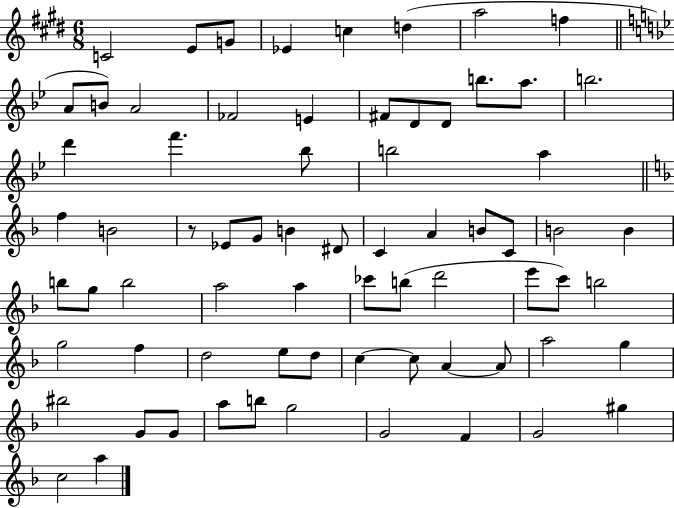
C4/h E4/e G4/e Eb4/q C5/q D5/q A5/h F5/q A4/e B4/e A4/h Fb4/h E4/q F#4/e D4/e D4/e B5/e. A5/e. B5/h. D6/q F6/q. Bb5/e B5/h A5/q F5/q B4/h R/e Eb4/e G4/e B4/q D#4/e C4/q A4/q B4/e C4/e B4/h B4/q B5/e G5/e B5/h A5/h A5/q Cb6/e B5/e D6/h E6/e C6/e B5/h G5/h F5/q D5/h E5/e D5/e C5/q C5/e A4/q A4/e A5/h G5/q B#5/h G4/e G4/e A5/e B5/e G5/h G4/h F4/q G4/h G#5/q C5/h A5/q